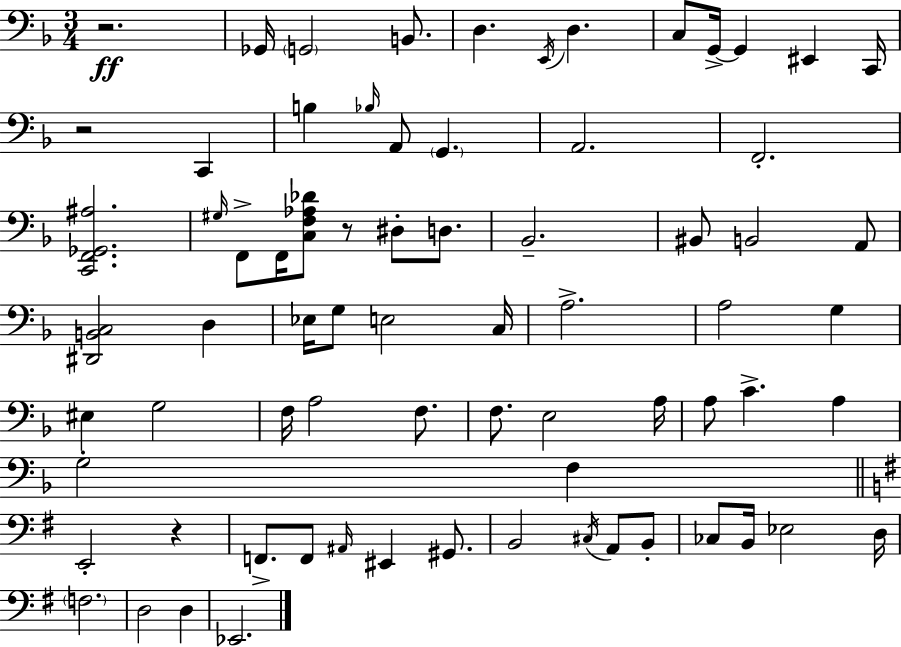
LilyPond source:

{
  \clef bass
  \numericTimeSignature
  \time 3/4
  \key f \major
  r2.\ff | ges,16 \parenthesize g,2 b,8. | d4. \acciaccatura { e,16 } d4. | c8 g,16->~ g,4 eis,4 c,16 | \break r2 c,4 | b4 \grace { bes16 } a,8 \parenthesize g,4. | a,2. | f,2.-. | \break <c, f, ges, ais>2. | \grace { gis16 } f,8-> f,16 <c f aes des'>8 r8 dis8-. d8. | bes,2.-- | bis,8 b,2 a,8 | \break <dis, b, c>2 d4 | ees16 g8 e2 c16 | a2.-> | a2 g4 | \break eis4 g2 | f16 a2 f8. | f8. e2 a16 | a8 c'4.-> a4 | \break g2-. f4 | \bar "||" \break \key g \major e,2-. r4 | f,8.-> f,8 \grace { ais,16 } eis,4 gis,8. | b,2 \acciaccatura { cis16 } a,8 b,8-. | ces8 b,16 ees2 d16 | \break \parenthesize f2. | d2 d4 | ees,2. | \bar "|."
}